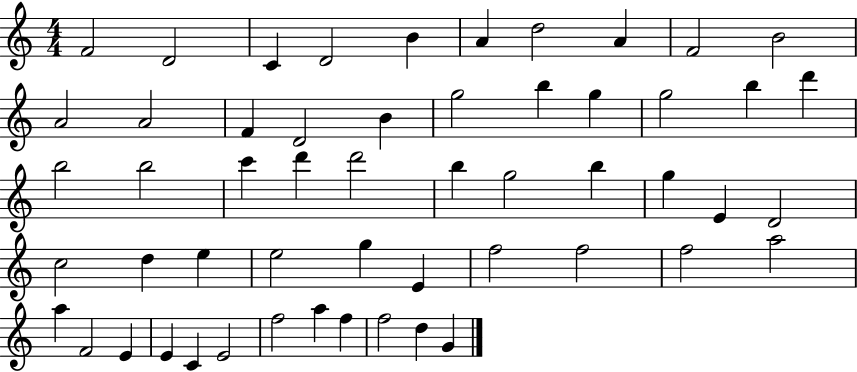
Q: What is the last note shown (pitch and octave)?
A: G4